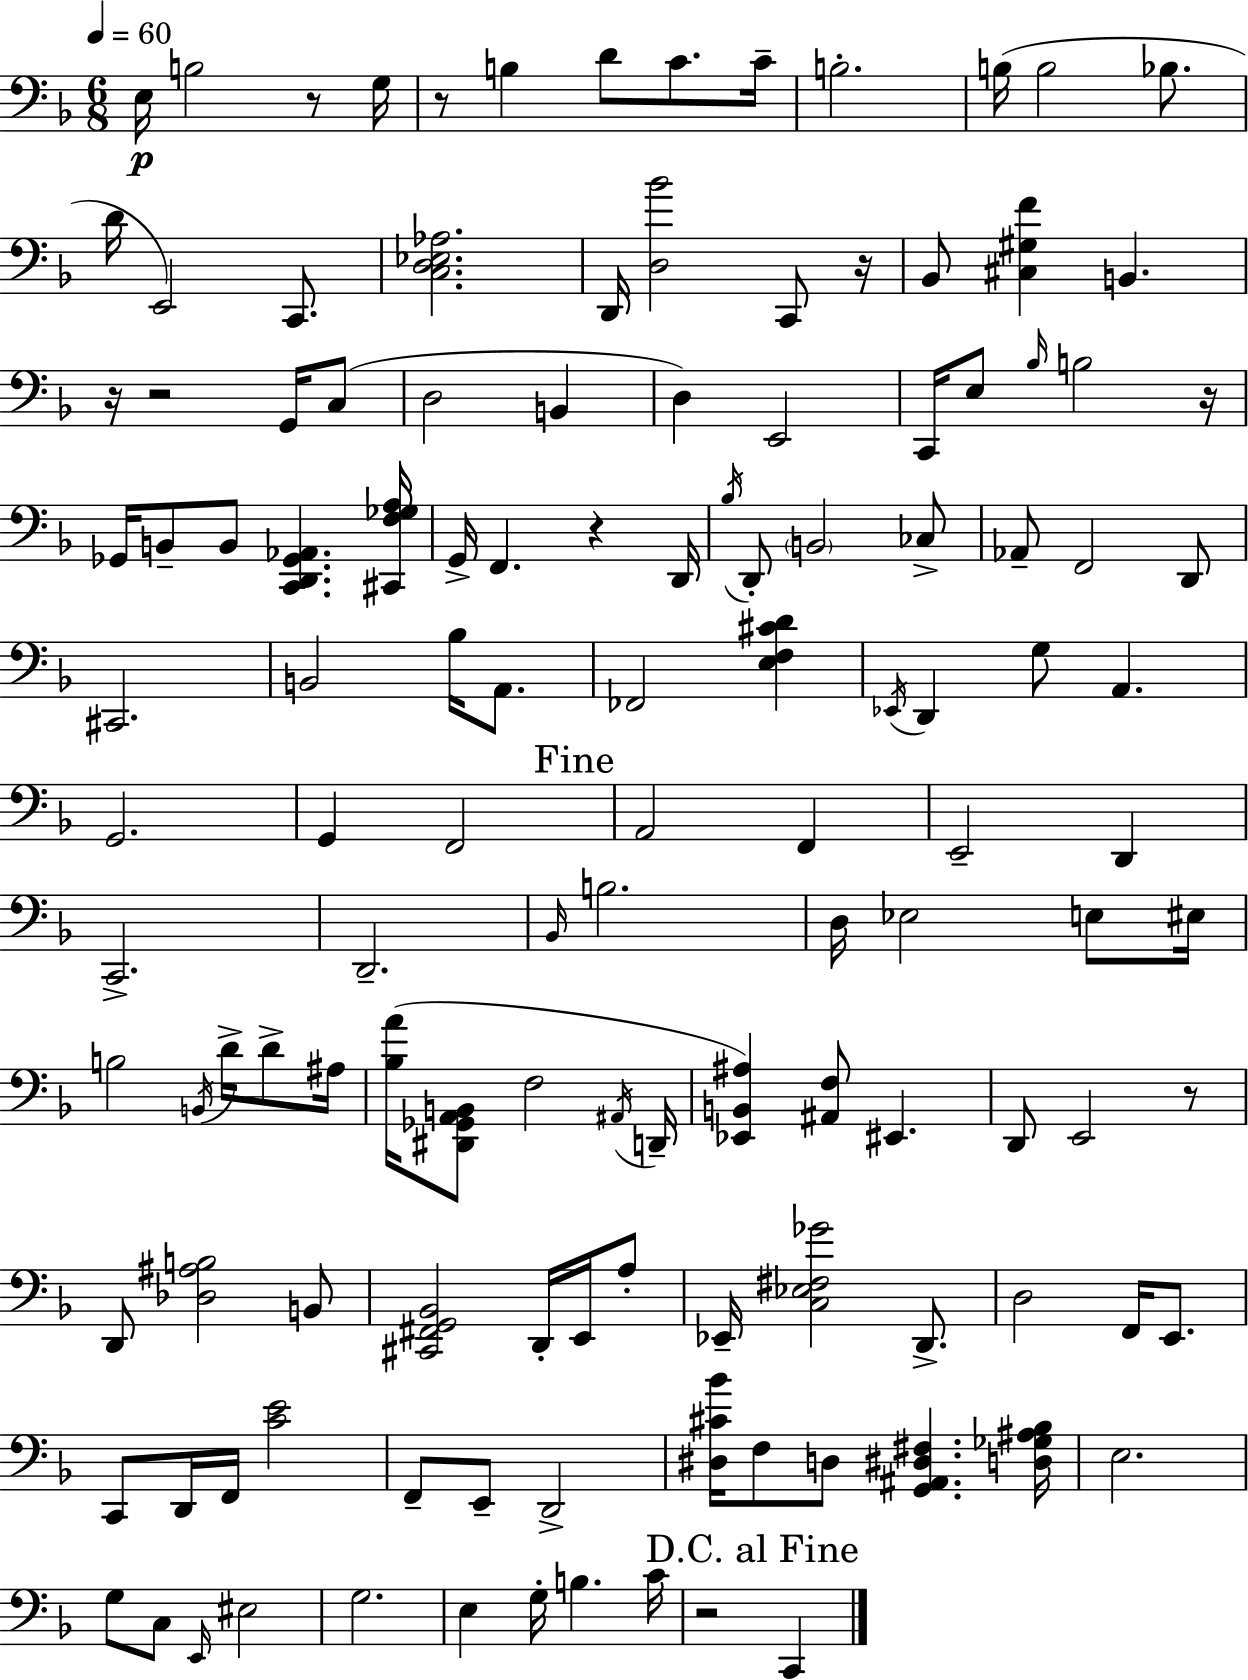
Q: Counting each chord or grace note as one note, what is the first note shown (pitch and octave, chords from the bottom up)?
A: E3